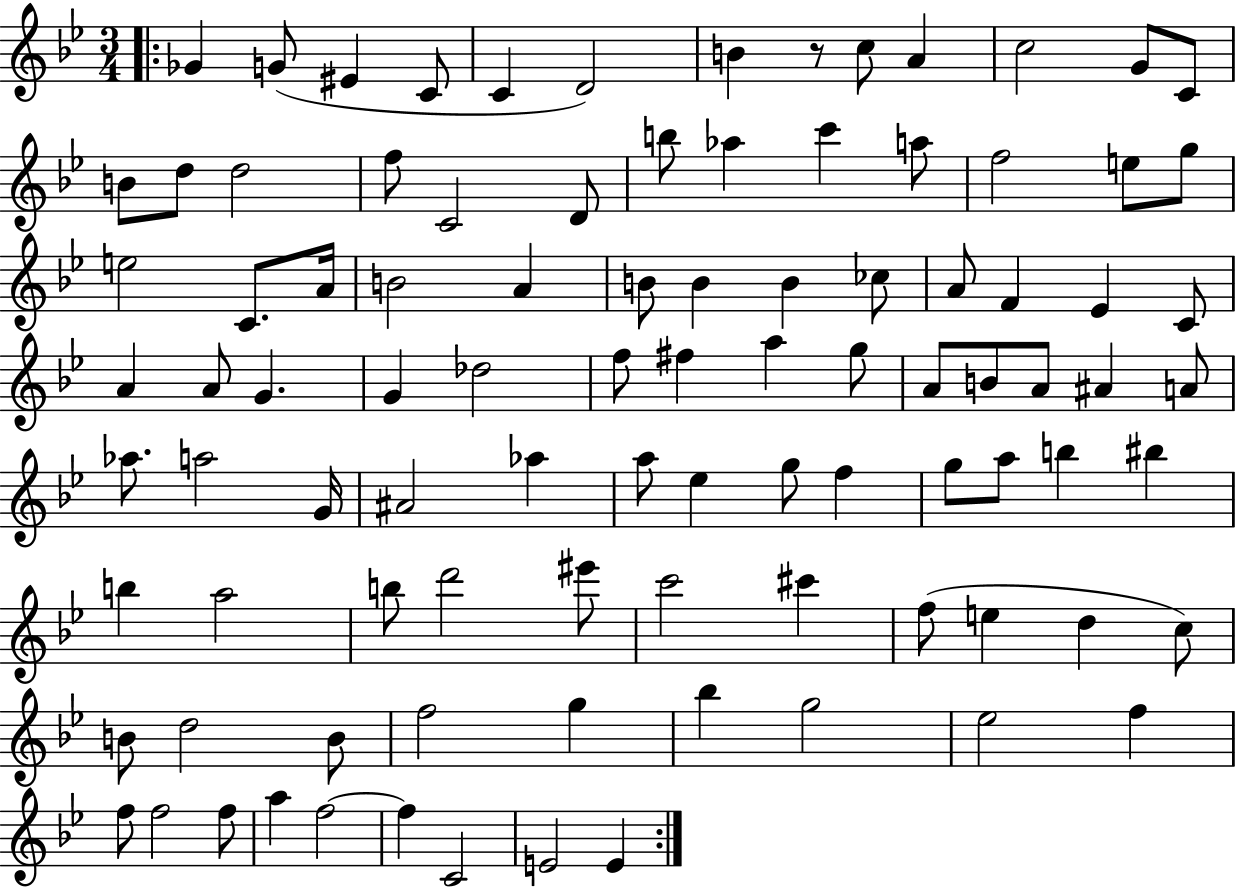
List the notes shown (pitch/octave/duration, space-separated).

Gb4/q G4/e E#4/q C4/e C4/q D4/h B4/q R/e C5/e A4/q C5/h G4/e C4/e B4/e D5/e D5/h F5/e C4/h D4/e B5/e Ab5/q C6/q A5/e F5/h E5/e G5/e E5/h C4/e. A4/s B4/h A4/q B4/e B4/q B4/q Cb5/e A4/e F4/q Eb4/q C4/e A4/q A4/e G4/q. G4/q Db5/h F5/e F#5/q A5/q G5/e A4/e B4/e A4/e A#4/q A4/e Ab5/e. A5/h G4/s A#4/h Ab5/q A5/e Eb5/q G5/e F5/q G5/e A5/e B5/q B#5/q B5/q A5/h B5/e D6/h E#6/e C6/h C#6/q F5/e E5/q D5/q C5/e B4/e D5/h B4/e F5/h G5/q Bb5/q G5/h Eb5/h F5/q F5/e F5/h F5/e A5/q F5/h F5/q C4/h E4/h E4/q